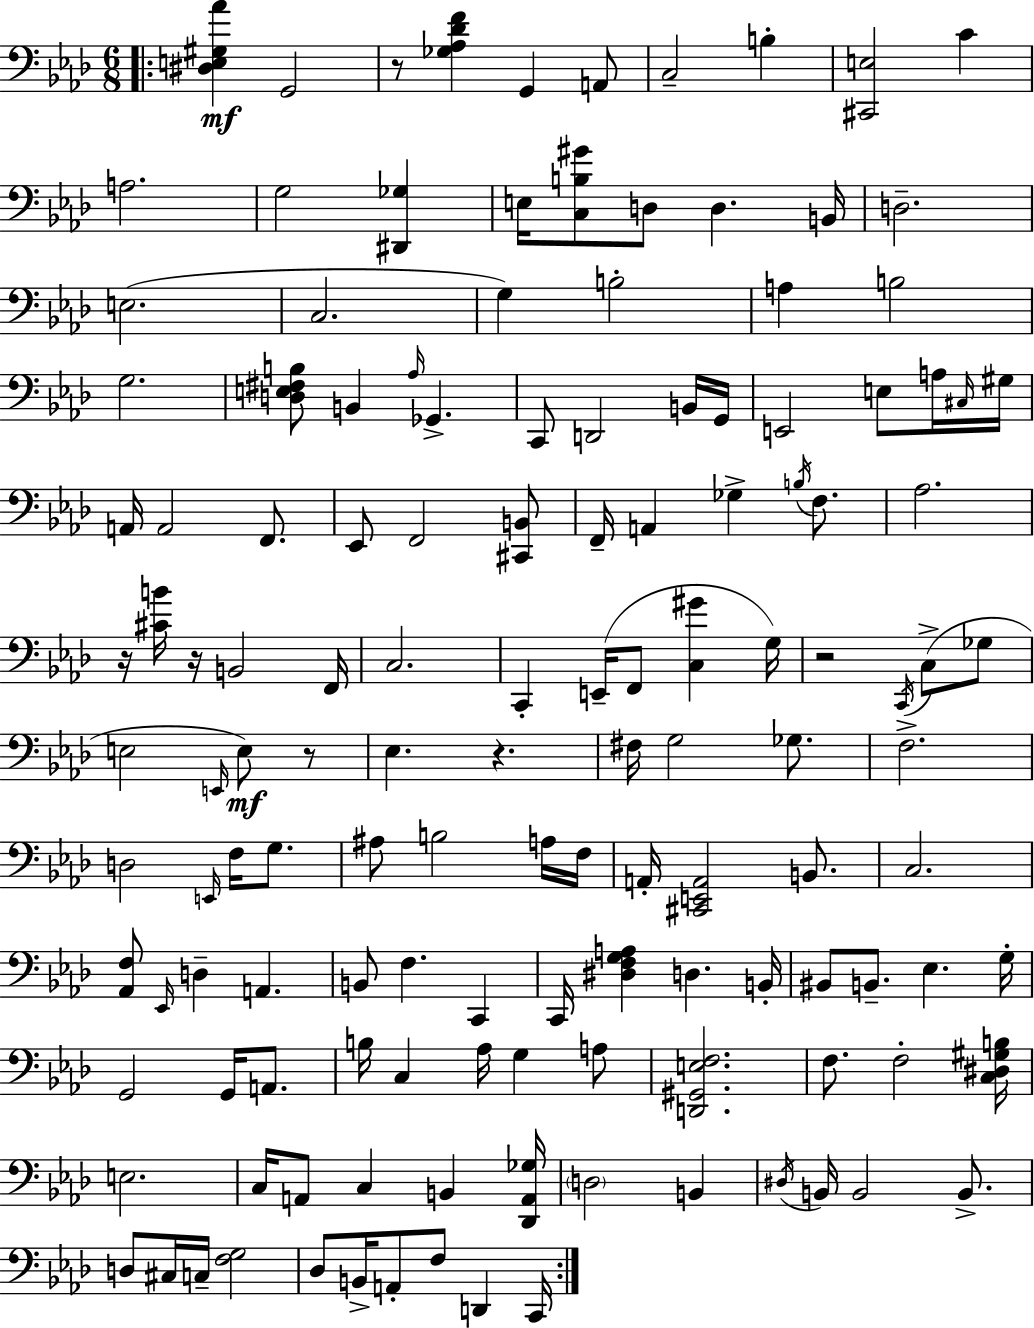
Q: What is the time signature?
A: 6/8